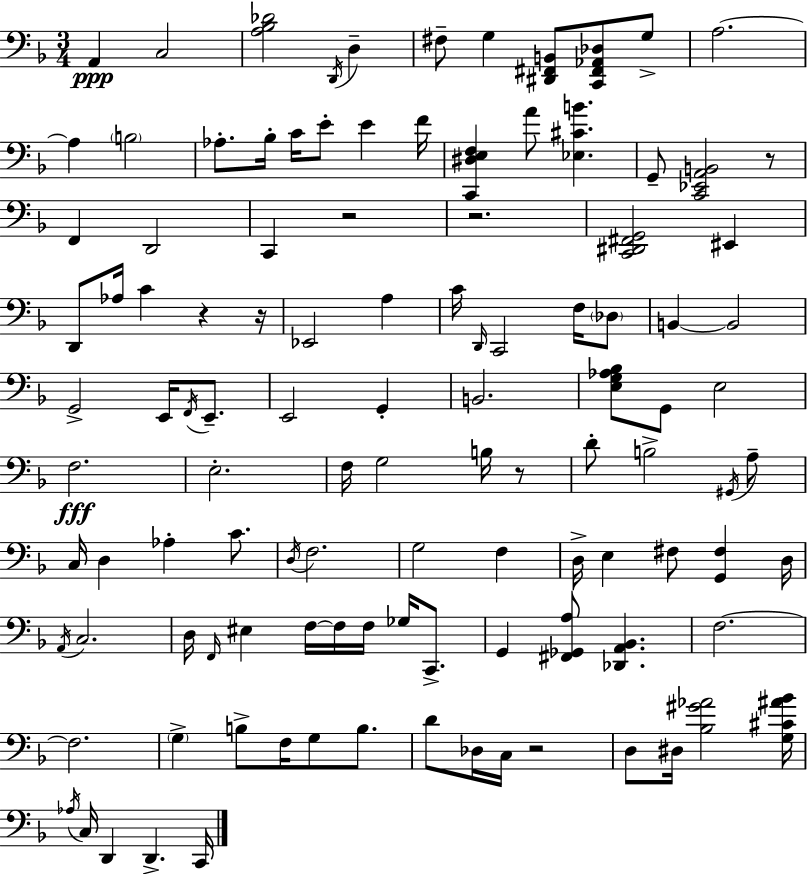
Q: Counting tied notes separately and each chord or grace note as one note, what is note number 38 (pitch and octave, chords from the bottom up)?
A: F3